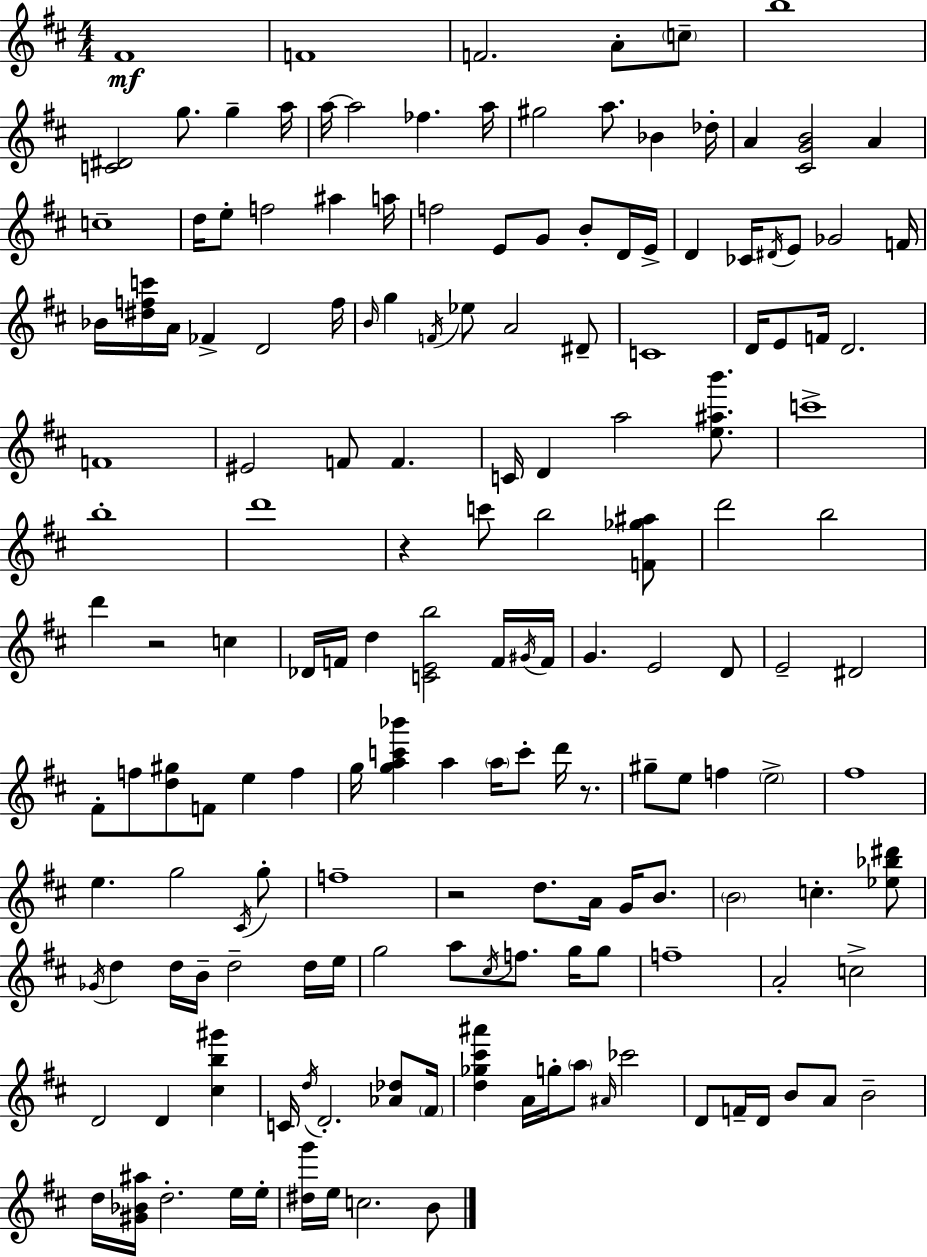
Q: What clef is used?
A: treble